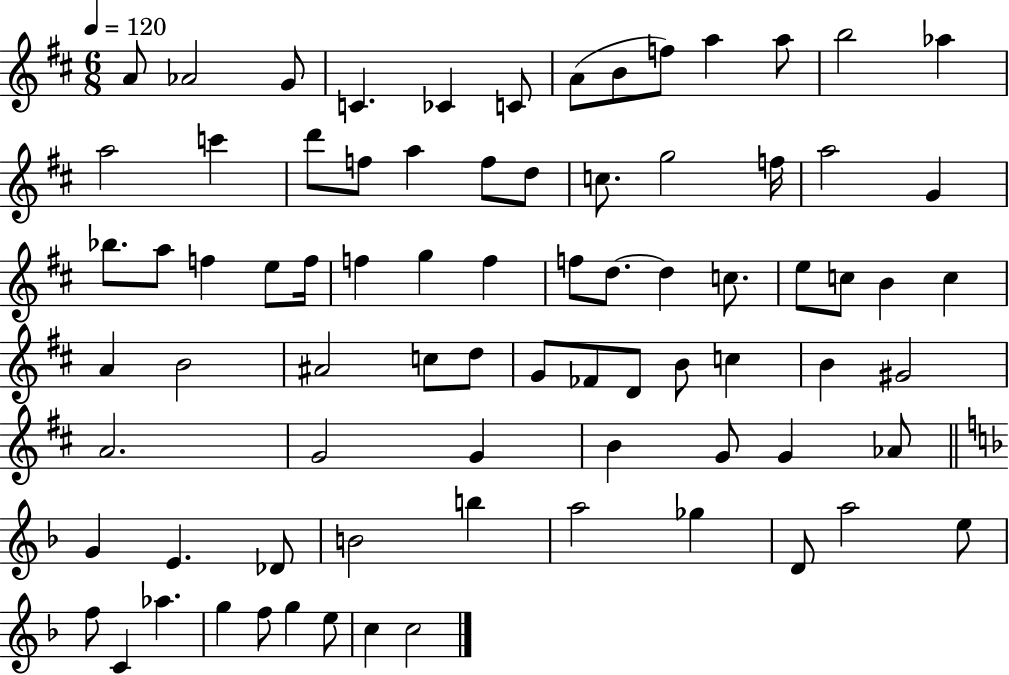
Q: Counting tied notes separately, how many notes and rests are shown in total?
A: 79